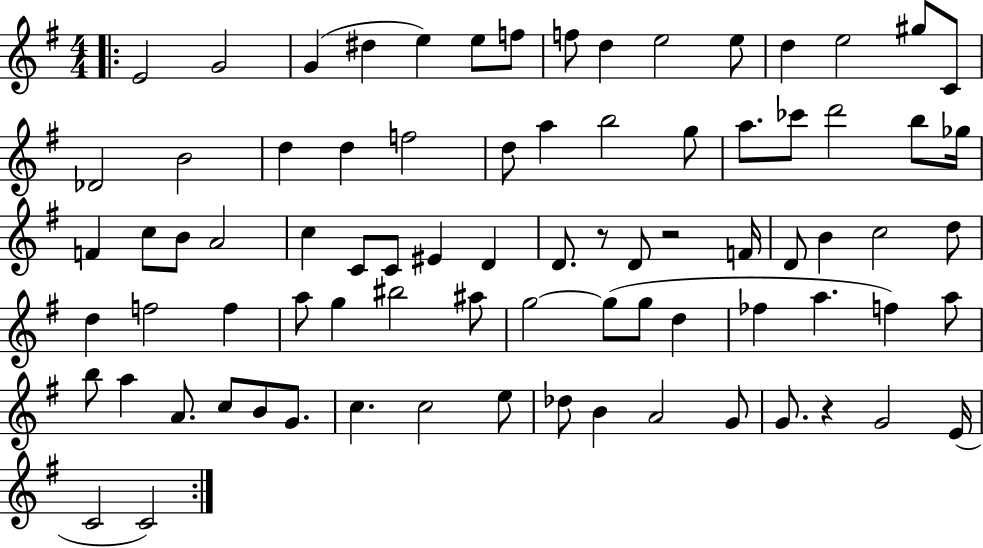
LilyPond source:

{
  \clef treble
  \numericTimeSignature
  \time 4/4
  \key g \major
  \repeat volta 2 { \bar ".|:" e'2 g'2 | g'4( dis''4 e''4) e''8 f''8 | f''8 d''4 e''2 e''8 | d''4 e''2 gis''8 c'8 | \break des'2 b'2 | d''4 d''4 f''2 | d''8 a''4 b''2 g''8 | a''8. ces'''8 d'''2 b''8 ges''16 | \break f'4 c''8 b'8 a'2 | c''4 c'8 c'8 eis'4 d'4 | d'8. r8 d'8 r2 f'16 | d'8 b'4 c''2 d''8 | \break d''4 f''2 f''4 | a''8 g''4 bis''2 ais''8 | g''2~ g''8( g''8 d''4 | fes''4 a''4. f''4) a''8 | \break b''8 a''4 a'8. c''8 b'8 g'8. | c''4. c''2 e''8 | des''8 b'4 a'2 g'8 | g'8. r4 g'2 e'16( | \break c'2 c'2) | }
}